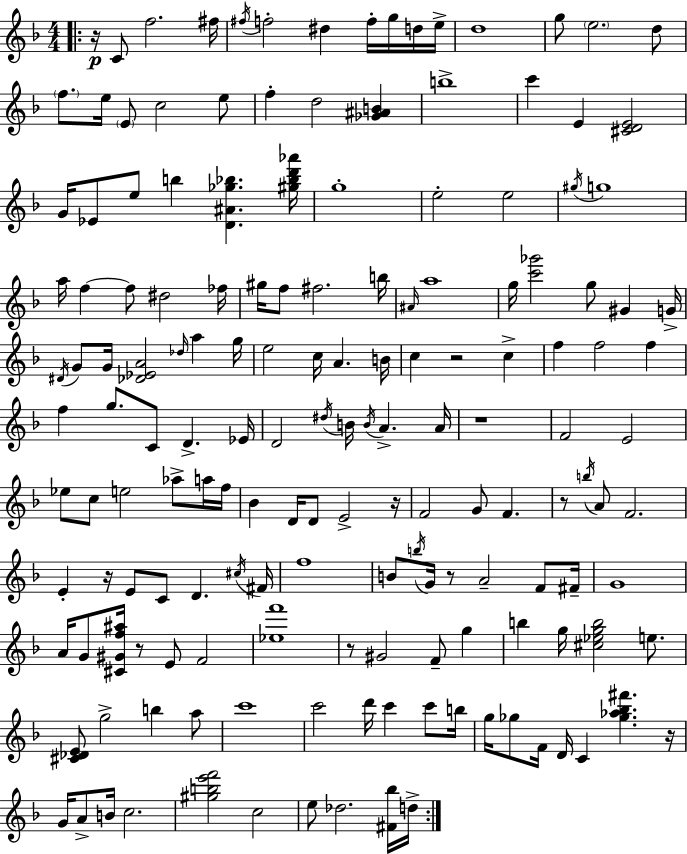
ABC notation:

X:1
T:
M:4/4
L:1/8
K:F
|: !p!z/2 C f6 ^f/2 | {/^f/2} .=f4 ^d2 .=f/2 g/2 =d/2 !accent!e/2 | d8 | g e6 d |
f3/2 e/2 E c4 e | .f2 d4 [_G^A=B]2 | !accent!=b8 | c'2 E2 [^CDE]4 |
G/2 _E =e =b2 [D^A_g_b]3 [^g_bd'_a']/2 | .g8 | .e4 e4 | {/^g/2} =g8 |
a/2 f2- f ^d4 _f/2 | ^g/2 f ^f6 =b/2 | {^A/2} =a8 | g/2 [c'_g']4 =g ^G2 !accent!=G/2 |
{/^D/2} G G/2 [_D_EA]4 {_d/2} a2 g/2 | e4 c/2 A3 =B/2 | c2 z4 !accent!c2 | f2 f4 f2 |
f2 g3/2 C !accent!D3 _E/2 | D4 {/^d/2} =B/2 {/=B/2} !accent!A3 A/2 | z8 | F4 E4 |
_e c =e4 !accent!_a =a/2 f/2 | B2 D/2 D !accent!E4 z/2 | F4 G F3 | z {/=b/2} A F6 |
.E2 z/2 E C D3 {/^c/2} ^F/2 | f8 | =B {/=b/2} G/2 z !tenuto!A4 F !tenuto!^F/2 | G8 |
A/2 G [^C^Gf^a]/2 z E F4 | [_ef']8 | z ^G4 !tenuto!F =g2 | =b2 g/2 [^c_eg=b]4 =e3/2 |
[^C_DE] !accent!g4 =b2 a | c'8 | c'4 d'/2 c'2 c' =b/2 | g/2 _g F/2 D/2 C2 [_g_ab^f']3 z/2 |
G/2 !accent!A =B/2 c6 | [^g=be'f']4 c4 | e _d6 [^Fb]/2 !accent!=d/2 :|